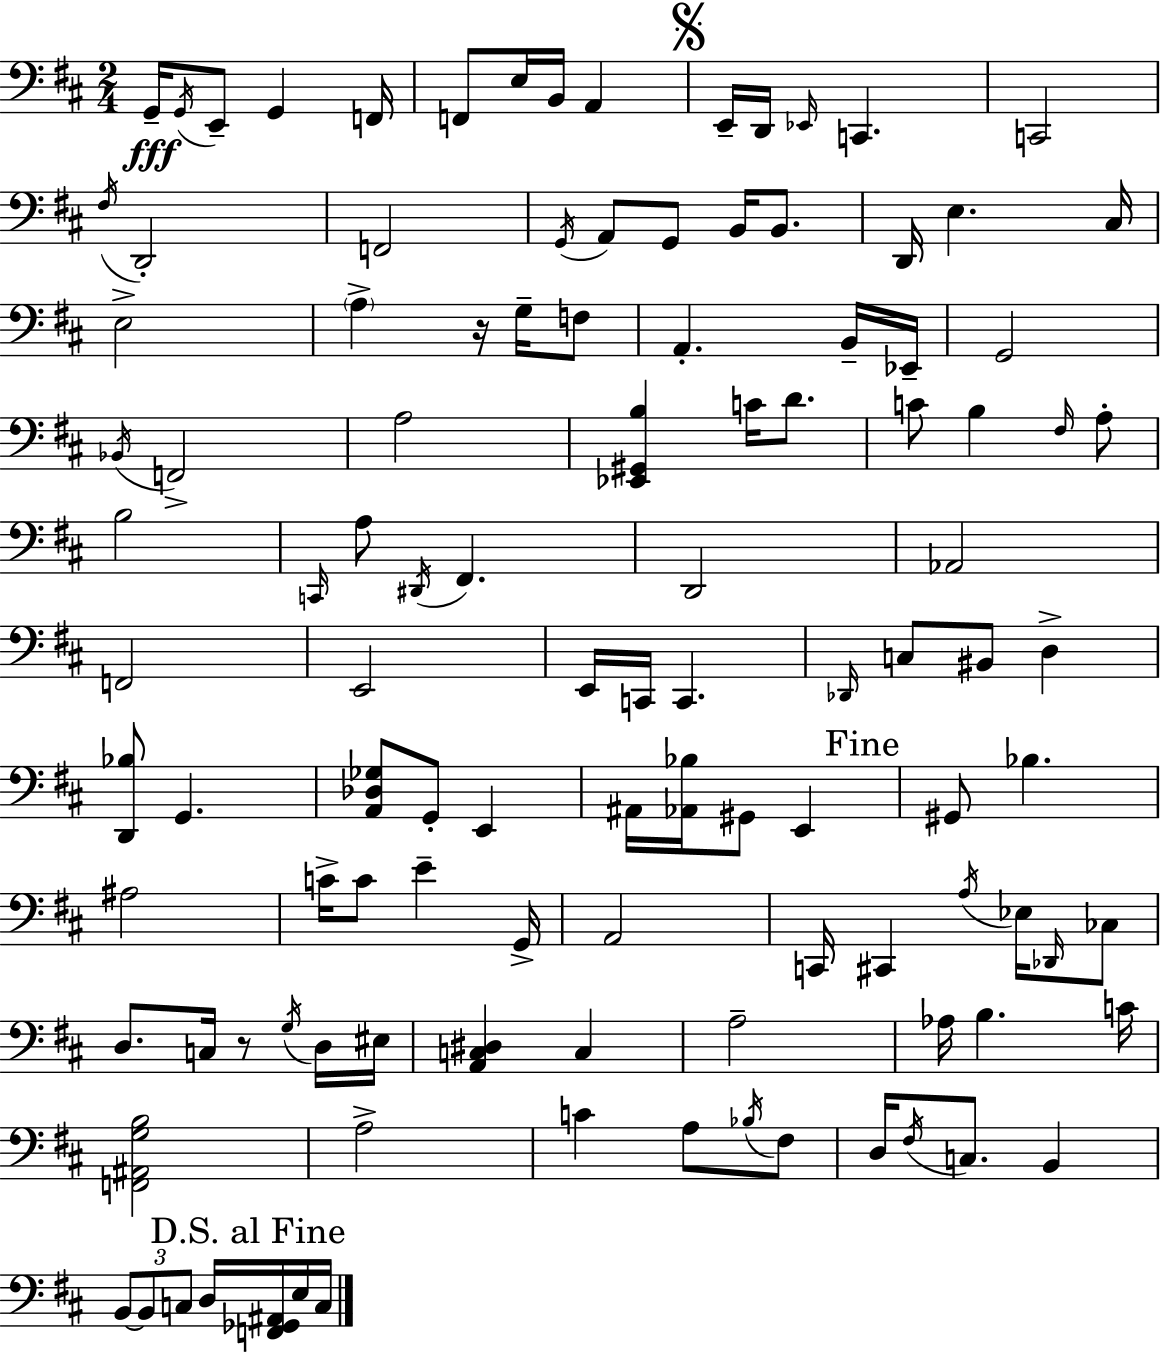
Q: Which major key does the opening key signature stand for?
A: D major